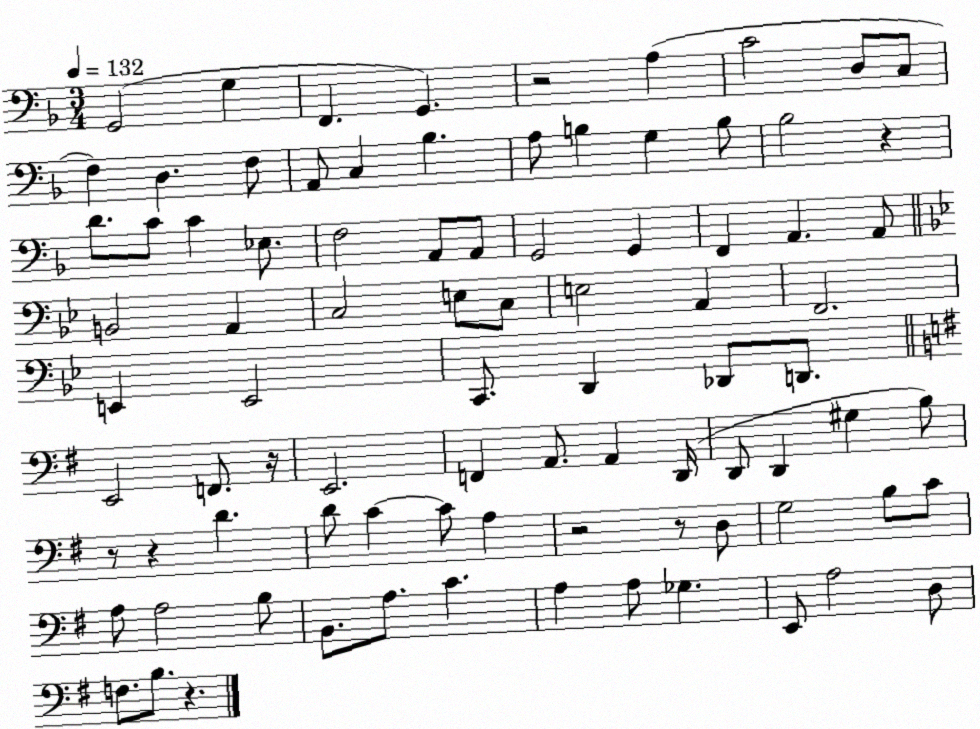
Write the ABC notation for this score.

X:1
T:
M:3/4
L:1/8
Q:1/4=132
K:F clef=bass
(G,,4 G,2 | F,,3 G,,3) | z4 (A,2 | C4 D, C, |
F,2) D,3 F, | A,, C,2 B,3 | A, =B,2 G,2 =B, | B,4 z2 |
D3/2 C C2 _E,3/2 | F,4 A,, A,, | G,,4 G,,2 | F,,2 A,,3 A,, ||
K:Bb clef=bass
=B,,4 A,,2 | C,4 =E, C, | =E,4 A,,2 | F,,6 |
=E,,2 =E,,4 | C,,3/2 D,,2 _D,, =D,,3/2 ||
K:G clef=bass
E,,4 =F,,3/2 z/2 | E,,6 | =F,,2 A,,3/2 A,,2 (D,,/2 | D,, D,,2 ^G,2 B,) |
z z2 D3 | D C2- C A,2 | z4 z D, | G,4 B, C |
A, A,4 B, | B,,3/2 A,3/2 C3 | A,2 A, _G,3 | E,, A,4 D, |
=F,3/2 B,3/2 z3 |]